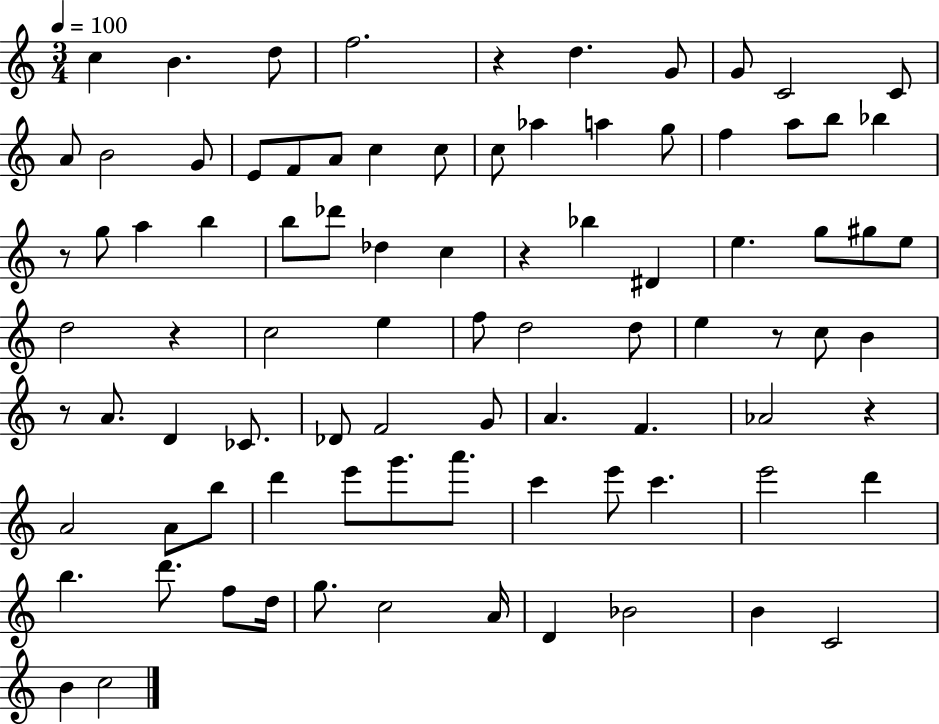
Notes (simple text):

C5/q B4/q. D5/e F5/h. R/q D5/q. G4/e G4/e C4/h C4/e A4/e B4/h G4/e E4/e F4/e A4/e C5/q C5/e C5/e Ab5/q A5/q G5/e F5/q A5/e B5/e Bb5/q R/e G5/e A5/q B5/q B5/e Db6/e Db5/q C5/q R/q Bb5/q D#4/q E5/q. G5/e G#5/e E5/e D5/h R/q C5/h E5/q F5/e D5/h D5/e E5/q R/e C5/e B4/q R/e A4/e. D4/q Cb4/e. Db4/e F4/h G4/e A4/q. F4/q. Ab4/h R/q A4/h A4/e B5/e D6/q E6/e G6/e. A6/e. C6/q E6/e C6/q. E6/h D6/q B5/q. D6/e. F5/e D5/s G5/e. C5/h A4/s D4/q Bb4/h B4/q C4/h B4/q C5/h